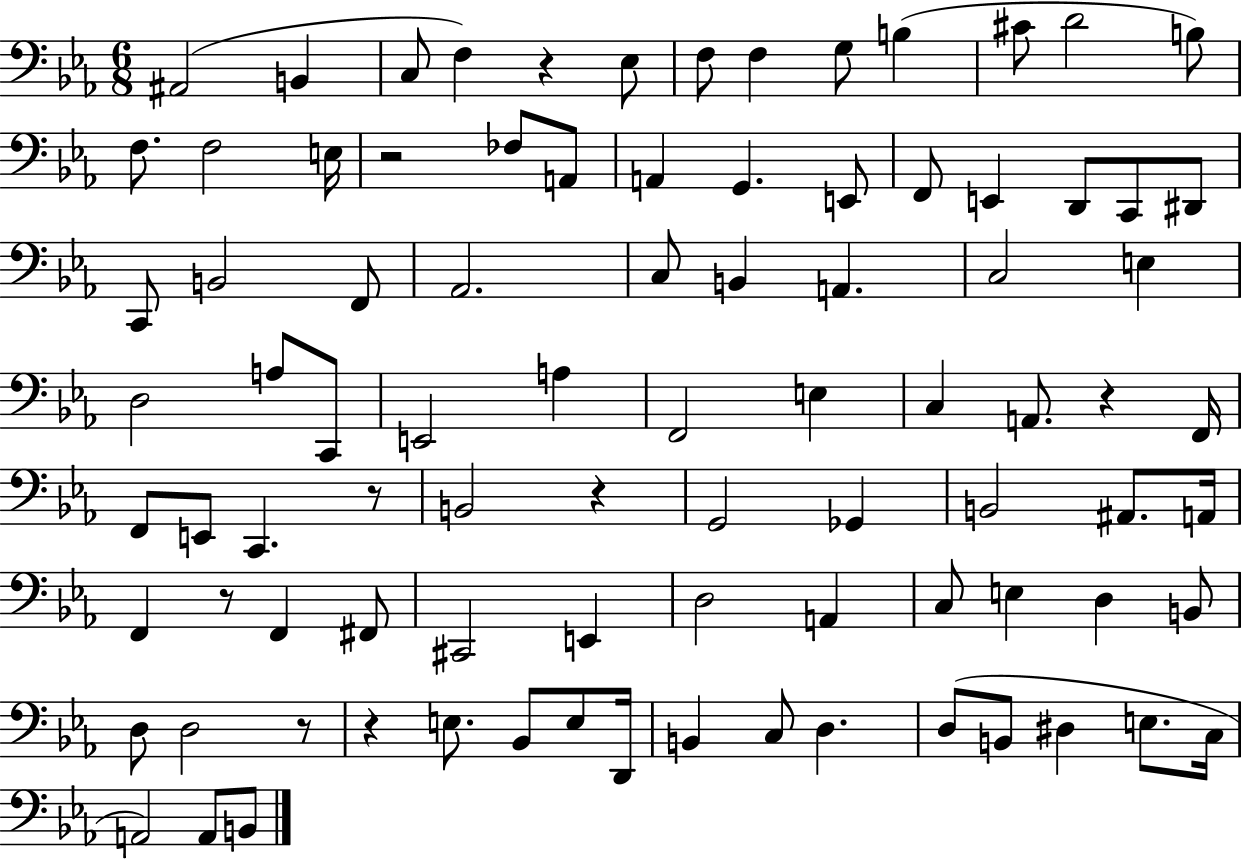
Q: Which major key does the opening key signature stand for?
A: Eb major